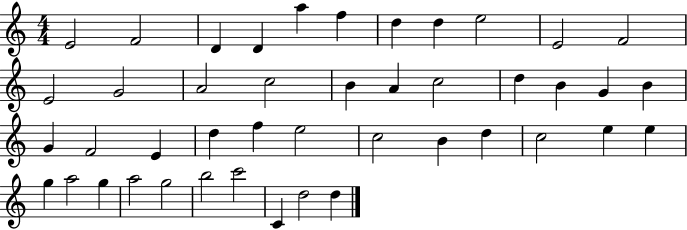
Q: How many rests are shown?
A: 0